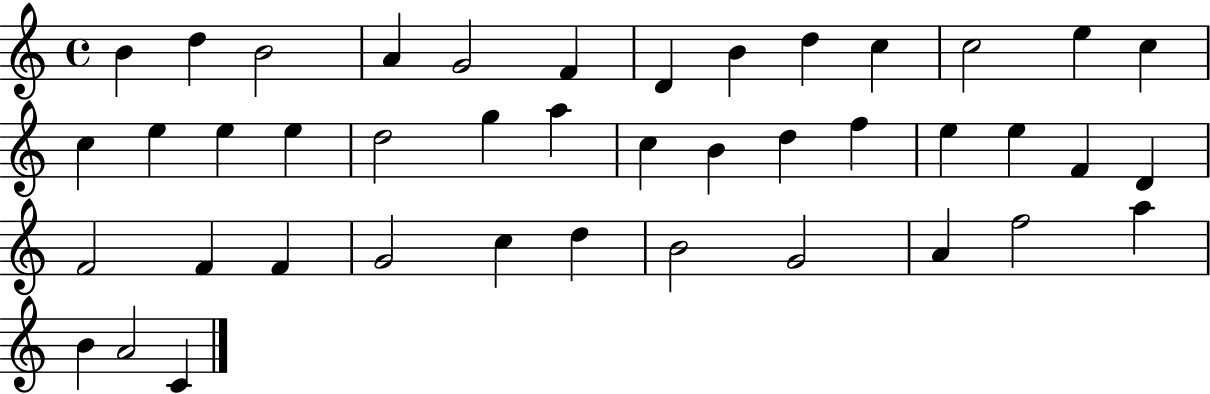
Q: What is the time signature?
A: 4/4